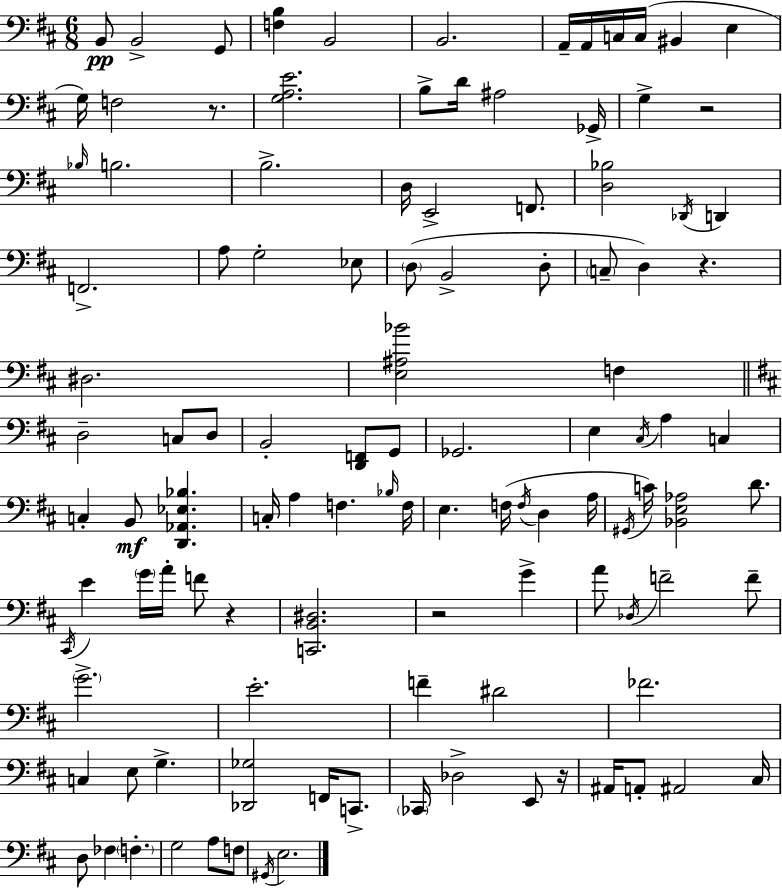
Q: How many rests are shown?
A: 6